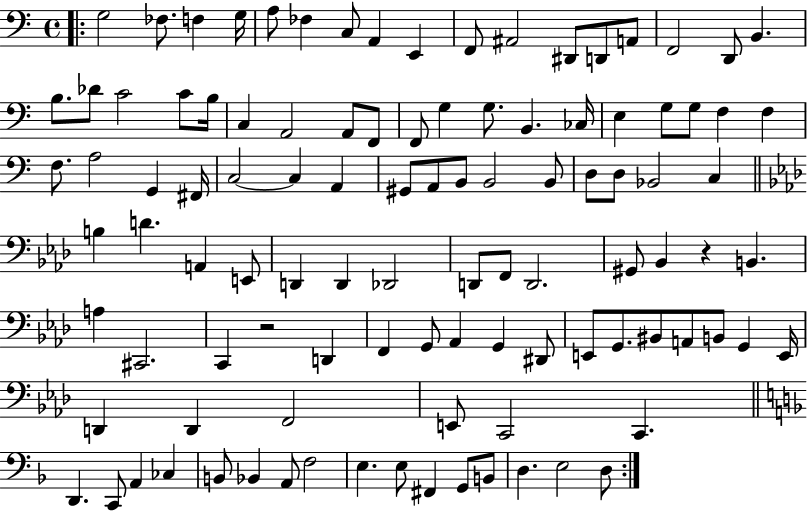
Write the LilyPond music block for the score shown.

{
  \clef bass
  \time 4/4
  \defaultTimeSignature
  \key c \major
  \repeat volta 2 { \bar ".|:" g2 fes8. f4 g16 | a8 fes4 c8 a,4 e,4 | f,8 ais,2 dis,8 d,8 a,8 | f,2 d,8 b,4. | \break b8. des'8 c'2 c'8 b16 | c4 a,2 a,8 f,8 | f,8 g4 g8. b,4. ces16 | e4 g8 g8 f4 f4 | \break f8. a2 g,4 fis,16 | c2~ c4 a,4 | gis,8 a,8 b,8 b,2 b,8 | d8 d8 bes,2 c4 | \break \bar "||" \break \key aes \major b4 d'4. a,4 e,8 | d,4 d,4 des,2 | d,8 f,8 d,2. | gis,8 bes,4 r4 b,4. | \break a4 cis,2. | c,4 r2 d,4 | f,4 g,8 aes,4 g,4 dis,8 | e,8 g,8. bis,8 a,8 b,8 g,4 e,16 | \break d,4 d,4 f,2 | e,8 c,2 c,4. | \bar "||" \break \key d \minor d,4. c,8 a,4 ces4 | b,8 bes,4 a,8 f2 | e4. e8 fis,4 g,8 b,8 | d4. e2 d8 | \break }
}